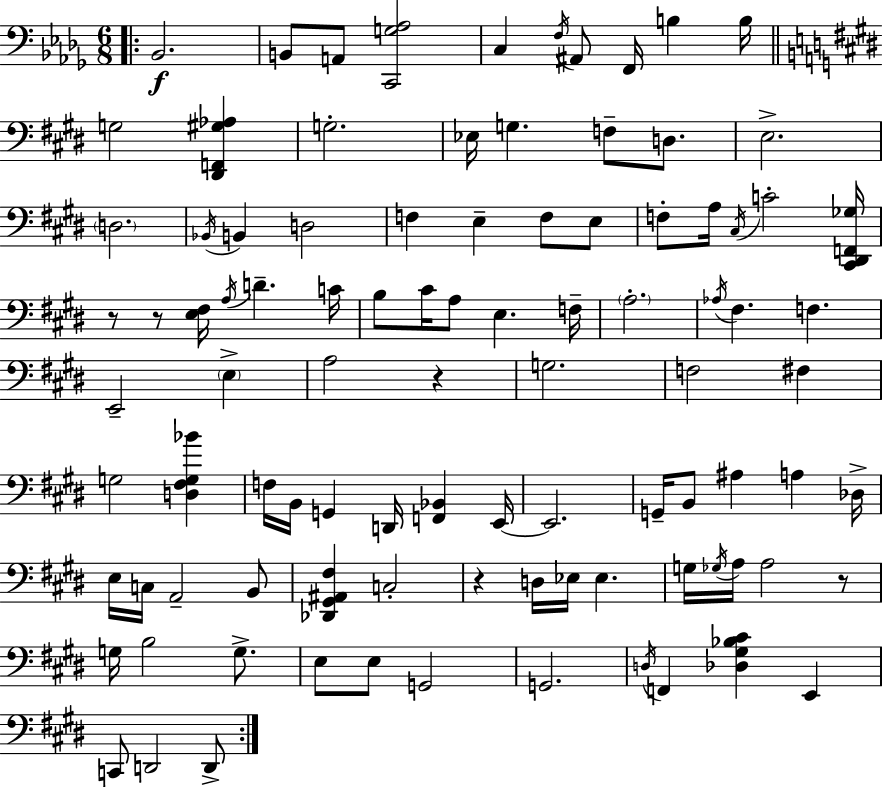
Bb2/h. B2/e A2/e [C2,G3,Ab3]/h C3/q {F3/s} A#2/e F2/s B3/q B3/s G3/h [D#2,F2,G#3,Ab3]/q G3/h. Eb3/s G3/q. F3/e D3/e. E3/h. D3/h. {Bb2/s} B2/q D3/h F3/q E3/q F3/e E3/e F3/e A3/s {C#3/s} C4/h [C#2,D#2,F2,Gb3]/s R/e R/e [E3,F#3]/s {A3/s} D4/q. C4/s B3/e C#4/s A3/e E3/q. F3/s A3/h. {Ab3/s} F#3/q. F3/q. E2/h E3/q A3/h R/q G3/h. F3/h F#3/q G3/h [D3,F#3,G3,Bb4]/q F3/s B2/s G2/q D2/s [F2,Bb2]/q E2/s E2/h. G2/s B2/e A#3/q A3/q Db3/s E3/s C3/s A2/h B2/e [Db2,G#2,A#2,F#3]/q C3/h R/q D3/s Eb3/s Eb3/q. G3/s {Gb3/s} A3/s A3/h R/e G3/s B3/h G3/e. E3/e E3/e G2/h G2/h. {D3/s} F2/q [Db3,G#3,Bb3,C#4]/q E2/q C2/e D2/h D2/e